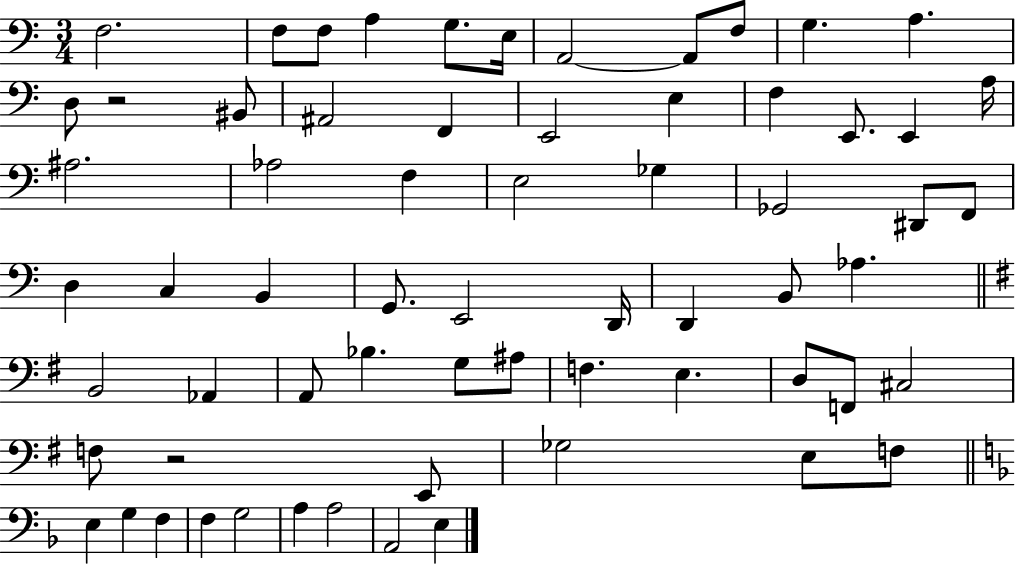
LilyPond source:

{
  \clef bass
  \numericTimeSignature
  \time 3/4
  \key c \major
  f2. | f8 f8 a4 g8. e16 | a,2~ a,8 f8 | g4. a4. | \break d8 r2 bis,8 | ais,2 f,4 | e,2 e4 | f4 e,8. e,4 a16 | \break ais2. | aes2 f4 | e2 ges4 | ges,2 dis,8 f,8 | \break d4 c4 b,4 | g,8. e,2 d,16 | d,4 b,8 aes4. | \bar "||" \break \key g \major b,2 aes,4 | a,8 bes4. g8 ais8 | f4. e4. | d8 f,8 cis2 | \break f8 r2 e,8 | ges2 e8 f8 | \bar "||" \break \key f \major e4 g4 f4 | f4 g2 | a4 a2 | a,2 e4 | \break \bar "|."
}